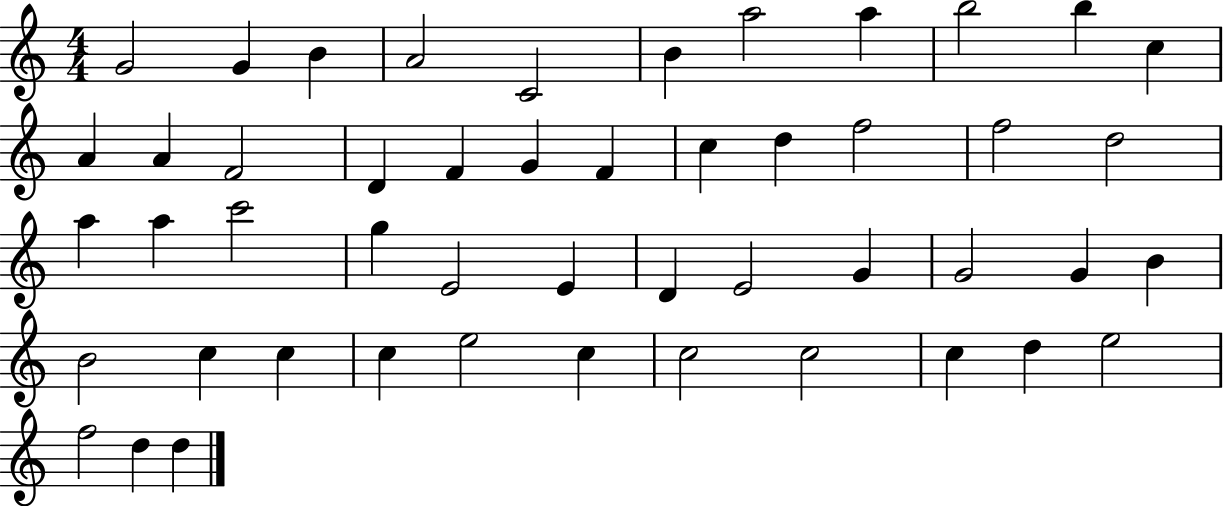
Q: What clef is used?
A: treble